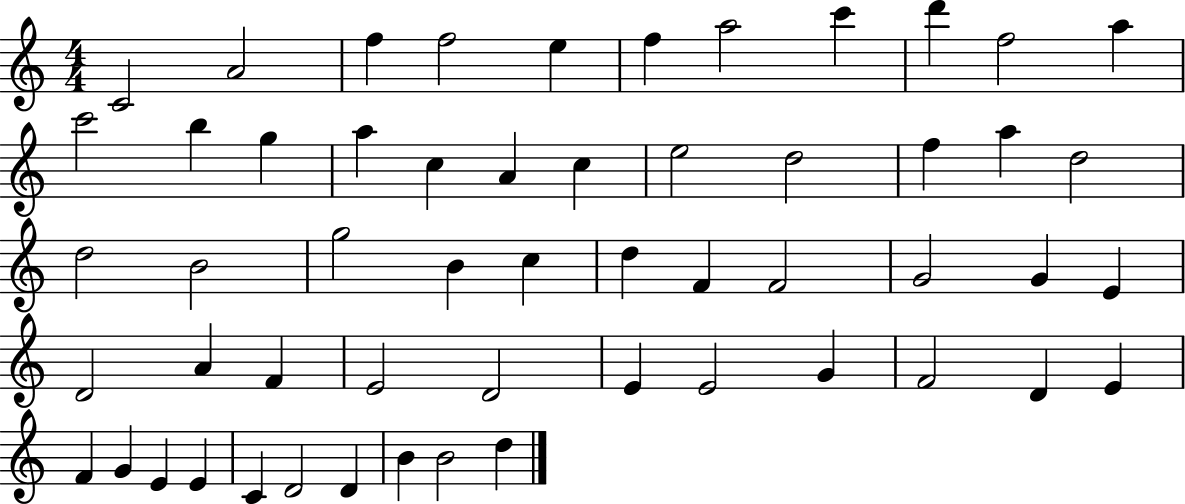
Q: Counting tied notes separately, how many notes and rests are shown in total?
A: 55